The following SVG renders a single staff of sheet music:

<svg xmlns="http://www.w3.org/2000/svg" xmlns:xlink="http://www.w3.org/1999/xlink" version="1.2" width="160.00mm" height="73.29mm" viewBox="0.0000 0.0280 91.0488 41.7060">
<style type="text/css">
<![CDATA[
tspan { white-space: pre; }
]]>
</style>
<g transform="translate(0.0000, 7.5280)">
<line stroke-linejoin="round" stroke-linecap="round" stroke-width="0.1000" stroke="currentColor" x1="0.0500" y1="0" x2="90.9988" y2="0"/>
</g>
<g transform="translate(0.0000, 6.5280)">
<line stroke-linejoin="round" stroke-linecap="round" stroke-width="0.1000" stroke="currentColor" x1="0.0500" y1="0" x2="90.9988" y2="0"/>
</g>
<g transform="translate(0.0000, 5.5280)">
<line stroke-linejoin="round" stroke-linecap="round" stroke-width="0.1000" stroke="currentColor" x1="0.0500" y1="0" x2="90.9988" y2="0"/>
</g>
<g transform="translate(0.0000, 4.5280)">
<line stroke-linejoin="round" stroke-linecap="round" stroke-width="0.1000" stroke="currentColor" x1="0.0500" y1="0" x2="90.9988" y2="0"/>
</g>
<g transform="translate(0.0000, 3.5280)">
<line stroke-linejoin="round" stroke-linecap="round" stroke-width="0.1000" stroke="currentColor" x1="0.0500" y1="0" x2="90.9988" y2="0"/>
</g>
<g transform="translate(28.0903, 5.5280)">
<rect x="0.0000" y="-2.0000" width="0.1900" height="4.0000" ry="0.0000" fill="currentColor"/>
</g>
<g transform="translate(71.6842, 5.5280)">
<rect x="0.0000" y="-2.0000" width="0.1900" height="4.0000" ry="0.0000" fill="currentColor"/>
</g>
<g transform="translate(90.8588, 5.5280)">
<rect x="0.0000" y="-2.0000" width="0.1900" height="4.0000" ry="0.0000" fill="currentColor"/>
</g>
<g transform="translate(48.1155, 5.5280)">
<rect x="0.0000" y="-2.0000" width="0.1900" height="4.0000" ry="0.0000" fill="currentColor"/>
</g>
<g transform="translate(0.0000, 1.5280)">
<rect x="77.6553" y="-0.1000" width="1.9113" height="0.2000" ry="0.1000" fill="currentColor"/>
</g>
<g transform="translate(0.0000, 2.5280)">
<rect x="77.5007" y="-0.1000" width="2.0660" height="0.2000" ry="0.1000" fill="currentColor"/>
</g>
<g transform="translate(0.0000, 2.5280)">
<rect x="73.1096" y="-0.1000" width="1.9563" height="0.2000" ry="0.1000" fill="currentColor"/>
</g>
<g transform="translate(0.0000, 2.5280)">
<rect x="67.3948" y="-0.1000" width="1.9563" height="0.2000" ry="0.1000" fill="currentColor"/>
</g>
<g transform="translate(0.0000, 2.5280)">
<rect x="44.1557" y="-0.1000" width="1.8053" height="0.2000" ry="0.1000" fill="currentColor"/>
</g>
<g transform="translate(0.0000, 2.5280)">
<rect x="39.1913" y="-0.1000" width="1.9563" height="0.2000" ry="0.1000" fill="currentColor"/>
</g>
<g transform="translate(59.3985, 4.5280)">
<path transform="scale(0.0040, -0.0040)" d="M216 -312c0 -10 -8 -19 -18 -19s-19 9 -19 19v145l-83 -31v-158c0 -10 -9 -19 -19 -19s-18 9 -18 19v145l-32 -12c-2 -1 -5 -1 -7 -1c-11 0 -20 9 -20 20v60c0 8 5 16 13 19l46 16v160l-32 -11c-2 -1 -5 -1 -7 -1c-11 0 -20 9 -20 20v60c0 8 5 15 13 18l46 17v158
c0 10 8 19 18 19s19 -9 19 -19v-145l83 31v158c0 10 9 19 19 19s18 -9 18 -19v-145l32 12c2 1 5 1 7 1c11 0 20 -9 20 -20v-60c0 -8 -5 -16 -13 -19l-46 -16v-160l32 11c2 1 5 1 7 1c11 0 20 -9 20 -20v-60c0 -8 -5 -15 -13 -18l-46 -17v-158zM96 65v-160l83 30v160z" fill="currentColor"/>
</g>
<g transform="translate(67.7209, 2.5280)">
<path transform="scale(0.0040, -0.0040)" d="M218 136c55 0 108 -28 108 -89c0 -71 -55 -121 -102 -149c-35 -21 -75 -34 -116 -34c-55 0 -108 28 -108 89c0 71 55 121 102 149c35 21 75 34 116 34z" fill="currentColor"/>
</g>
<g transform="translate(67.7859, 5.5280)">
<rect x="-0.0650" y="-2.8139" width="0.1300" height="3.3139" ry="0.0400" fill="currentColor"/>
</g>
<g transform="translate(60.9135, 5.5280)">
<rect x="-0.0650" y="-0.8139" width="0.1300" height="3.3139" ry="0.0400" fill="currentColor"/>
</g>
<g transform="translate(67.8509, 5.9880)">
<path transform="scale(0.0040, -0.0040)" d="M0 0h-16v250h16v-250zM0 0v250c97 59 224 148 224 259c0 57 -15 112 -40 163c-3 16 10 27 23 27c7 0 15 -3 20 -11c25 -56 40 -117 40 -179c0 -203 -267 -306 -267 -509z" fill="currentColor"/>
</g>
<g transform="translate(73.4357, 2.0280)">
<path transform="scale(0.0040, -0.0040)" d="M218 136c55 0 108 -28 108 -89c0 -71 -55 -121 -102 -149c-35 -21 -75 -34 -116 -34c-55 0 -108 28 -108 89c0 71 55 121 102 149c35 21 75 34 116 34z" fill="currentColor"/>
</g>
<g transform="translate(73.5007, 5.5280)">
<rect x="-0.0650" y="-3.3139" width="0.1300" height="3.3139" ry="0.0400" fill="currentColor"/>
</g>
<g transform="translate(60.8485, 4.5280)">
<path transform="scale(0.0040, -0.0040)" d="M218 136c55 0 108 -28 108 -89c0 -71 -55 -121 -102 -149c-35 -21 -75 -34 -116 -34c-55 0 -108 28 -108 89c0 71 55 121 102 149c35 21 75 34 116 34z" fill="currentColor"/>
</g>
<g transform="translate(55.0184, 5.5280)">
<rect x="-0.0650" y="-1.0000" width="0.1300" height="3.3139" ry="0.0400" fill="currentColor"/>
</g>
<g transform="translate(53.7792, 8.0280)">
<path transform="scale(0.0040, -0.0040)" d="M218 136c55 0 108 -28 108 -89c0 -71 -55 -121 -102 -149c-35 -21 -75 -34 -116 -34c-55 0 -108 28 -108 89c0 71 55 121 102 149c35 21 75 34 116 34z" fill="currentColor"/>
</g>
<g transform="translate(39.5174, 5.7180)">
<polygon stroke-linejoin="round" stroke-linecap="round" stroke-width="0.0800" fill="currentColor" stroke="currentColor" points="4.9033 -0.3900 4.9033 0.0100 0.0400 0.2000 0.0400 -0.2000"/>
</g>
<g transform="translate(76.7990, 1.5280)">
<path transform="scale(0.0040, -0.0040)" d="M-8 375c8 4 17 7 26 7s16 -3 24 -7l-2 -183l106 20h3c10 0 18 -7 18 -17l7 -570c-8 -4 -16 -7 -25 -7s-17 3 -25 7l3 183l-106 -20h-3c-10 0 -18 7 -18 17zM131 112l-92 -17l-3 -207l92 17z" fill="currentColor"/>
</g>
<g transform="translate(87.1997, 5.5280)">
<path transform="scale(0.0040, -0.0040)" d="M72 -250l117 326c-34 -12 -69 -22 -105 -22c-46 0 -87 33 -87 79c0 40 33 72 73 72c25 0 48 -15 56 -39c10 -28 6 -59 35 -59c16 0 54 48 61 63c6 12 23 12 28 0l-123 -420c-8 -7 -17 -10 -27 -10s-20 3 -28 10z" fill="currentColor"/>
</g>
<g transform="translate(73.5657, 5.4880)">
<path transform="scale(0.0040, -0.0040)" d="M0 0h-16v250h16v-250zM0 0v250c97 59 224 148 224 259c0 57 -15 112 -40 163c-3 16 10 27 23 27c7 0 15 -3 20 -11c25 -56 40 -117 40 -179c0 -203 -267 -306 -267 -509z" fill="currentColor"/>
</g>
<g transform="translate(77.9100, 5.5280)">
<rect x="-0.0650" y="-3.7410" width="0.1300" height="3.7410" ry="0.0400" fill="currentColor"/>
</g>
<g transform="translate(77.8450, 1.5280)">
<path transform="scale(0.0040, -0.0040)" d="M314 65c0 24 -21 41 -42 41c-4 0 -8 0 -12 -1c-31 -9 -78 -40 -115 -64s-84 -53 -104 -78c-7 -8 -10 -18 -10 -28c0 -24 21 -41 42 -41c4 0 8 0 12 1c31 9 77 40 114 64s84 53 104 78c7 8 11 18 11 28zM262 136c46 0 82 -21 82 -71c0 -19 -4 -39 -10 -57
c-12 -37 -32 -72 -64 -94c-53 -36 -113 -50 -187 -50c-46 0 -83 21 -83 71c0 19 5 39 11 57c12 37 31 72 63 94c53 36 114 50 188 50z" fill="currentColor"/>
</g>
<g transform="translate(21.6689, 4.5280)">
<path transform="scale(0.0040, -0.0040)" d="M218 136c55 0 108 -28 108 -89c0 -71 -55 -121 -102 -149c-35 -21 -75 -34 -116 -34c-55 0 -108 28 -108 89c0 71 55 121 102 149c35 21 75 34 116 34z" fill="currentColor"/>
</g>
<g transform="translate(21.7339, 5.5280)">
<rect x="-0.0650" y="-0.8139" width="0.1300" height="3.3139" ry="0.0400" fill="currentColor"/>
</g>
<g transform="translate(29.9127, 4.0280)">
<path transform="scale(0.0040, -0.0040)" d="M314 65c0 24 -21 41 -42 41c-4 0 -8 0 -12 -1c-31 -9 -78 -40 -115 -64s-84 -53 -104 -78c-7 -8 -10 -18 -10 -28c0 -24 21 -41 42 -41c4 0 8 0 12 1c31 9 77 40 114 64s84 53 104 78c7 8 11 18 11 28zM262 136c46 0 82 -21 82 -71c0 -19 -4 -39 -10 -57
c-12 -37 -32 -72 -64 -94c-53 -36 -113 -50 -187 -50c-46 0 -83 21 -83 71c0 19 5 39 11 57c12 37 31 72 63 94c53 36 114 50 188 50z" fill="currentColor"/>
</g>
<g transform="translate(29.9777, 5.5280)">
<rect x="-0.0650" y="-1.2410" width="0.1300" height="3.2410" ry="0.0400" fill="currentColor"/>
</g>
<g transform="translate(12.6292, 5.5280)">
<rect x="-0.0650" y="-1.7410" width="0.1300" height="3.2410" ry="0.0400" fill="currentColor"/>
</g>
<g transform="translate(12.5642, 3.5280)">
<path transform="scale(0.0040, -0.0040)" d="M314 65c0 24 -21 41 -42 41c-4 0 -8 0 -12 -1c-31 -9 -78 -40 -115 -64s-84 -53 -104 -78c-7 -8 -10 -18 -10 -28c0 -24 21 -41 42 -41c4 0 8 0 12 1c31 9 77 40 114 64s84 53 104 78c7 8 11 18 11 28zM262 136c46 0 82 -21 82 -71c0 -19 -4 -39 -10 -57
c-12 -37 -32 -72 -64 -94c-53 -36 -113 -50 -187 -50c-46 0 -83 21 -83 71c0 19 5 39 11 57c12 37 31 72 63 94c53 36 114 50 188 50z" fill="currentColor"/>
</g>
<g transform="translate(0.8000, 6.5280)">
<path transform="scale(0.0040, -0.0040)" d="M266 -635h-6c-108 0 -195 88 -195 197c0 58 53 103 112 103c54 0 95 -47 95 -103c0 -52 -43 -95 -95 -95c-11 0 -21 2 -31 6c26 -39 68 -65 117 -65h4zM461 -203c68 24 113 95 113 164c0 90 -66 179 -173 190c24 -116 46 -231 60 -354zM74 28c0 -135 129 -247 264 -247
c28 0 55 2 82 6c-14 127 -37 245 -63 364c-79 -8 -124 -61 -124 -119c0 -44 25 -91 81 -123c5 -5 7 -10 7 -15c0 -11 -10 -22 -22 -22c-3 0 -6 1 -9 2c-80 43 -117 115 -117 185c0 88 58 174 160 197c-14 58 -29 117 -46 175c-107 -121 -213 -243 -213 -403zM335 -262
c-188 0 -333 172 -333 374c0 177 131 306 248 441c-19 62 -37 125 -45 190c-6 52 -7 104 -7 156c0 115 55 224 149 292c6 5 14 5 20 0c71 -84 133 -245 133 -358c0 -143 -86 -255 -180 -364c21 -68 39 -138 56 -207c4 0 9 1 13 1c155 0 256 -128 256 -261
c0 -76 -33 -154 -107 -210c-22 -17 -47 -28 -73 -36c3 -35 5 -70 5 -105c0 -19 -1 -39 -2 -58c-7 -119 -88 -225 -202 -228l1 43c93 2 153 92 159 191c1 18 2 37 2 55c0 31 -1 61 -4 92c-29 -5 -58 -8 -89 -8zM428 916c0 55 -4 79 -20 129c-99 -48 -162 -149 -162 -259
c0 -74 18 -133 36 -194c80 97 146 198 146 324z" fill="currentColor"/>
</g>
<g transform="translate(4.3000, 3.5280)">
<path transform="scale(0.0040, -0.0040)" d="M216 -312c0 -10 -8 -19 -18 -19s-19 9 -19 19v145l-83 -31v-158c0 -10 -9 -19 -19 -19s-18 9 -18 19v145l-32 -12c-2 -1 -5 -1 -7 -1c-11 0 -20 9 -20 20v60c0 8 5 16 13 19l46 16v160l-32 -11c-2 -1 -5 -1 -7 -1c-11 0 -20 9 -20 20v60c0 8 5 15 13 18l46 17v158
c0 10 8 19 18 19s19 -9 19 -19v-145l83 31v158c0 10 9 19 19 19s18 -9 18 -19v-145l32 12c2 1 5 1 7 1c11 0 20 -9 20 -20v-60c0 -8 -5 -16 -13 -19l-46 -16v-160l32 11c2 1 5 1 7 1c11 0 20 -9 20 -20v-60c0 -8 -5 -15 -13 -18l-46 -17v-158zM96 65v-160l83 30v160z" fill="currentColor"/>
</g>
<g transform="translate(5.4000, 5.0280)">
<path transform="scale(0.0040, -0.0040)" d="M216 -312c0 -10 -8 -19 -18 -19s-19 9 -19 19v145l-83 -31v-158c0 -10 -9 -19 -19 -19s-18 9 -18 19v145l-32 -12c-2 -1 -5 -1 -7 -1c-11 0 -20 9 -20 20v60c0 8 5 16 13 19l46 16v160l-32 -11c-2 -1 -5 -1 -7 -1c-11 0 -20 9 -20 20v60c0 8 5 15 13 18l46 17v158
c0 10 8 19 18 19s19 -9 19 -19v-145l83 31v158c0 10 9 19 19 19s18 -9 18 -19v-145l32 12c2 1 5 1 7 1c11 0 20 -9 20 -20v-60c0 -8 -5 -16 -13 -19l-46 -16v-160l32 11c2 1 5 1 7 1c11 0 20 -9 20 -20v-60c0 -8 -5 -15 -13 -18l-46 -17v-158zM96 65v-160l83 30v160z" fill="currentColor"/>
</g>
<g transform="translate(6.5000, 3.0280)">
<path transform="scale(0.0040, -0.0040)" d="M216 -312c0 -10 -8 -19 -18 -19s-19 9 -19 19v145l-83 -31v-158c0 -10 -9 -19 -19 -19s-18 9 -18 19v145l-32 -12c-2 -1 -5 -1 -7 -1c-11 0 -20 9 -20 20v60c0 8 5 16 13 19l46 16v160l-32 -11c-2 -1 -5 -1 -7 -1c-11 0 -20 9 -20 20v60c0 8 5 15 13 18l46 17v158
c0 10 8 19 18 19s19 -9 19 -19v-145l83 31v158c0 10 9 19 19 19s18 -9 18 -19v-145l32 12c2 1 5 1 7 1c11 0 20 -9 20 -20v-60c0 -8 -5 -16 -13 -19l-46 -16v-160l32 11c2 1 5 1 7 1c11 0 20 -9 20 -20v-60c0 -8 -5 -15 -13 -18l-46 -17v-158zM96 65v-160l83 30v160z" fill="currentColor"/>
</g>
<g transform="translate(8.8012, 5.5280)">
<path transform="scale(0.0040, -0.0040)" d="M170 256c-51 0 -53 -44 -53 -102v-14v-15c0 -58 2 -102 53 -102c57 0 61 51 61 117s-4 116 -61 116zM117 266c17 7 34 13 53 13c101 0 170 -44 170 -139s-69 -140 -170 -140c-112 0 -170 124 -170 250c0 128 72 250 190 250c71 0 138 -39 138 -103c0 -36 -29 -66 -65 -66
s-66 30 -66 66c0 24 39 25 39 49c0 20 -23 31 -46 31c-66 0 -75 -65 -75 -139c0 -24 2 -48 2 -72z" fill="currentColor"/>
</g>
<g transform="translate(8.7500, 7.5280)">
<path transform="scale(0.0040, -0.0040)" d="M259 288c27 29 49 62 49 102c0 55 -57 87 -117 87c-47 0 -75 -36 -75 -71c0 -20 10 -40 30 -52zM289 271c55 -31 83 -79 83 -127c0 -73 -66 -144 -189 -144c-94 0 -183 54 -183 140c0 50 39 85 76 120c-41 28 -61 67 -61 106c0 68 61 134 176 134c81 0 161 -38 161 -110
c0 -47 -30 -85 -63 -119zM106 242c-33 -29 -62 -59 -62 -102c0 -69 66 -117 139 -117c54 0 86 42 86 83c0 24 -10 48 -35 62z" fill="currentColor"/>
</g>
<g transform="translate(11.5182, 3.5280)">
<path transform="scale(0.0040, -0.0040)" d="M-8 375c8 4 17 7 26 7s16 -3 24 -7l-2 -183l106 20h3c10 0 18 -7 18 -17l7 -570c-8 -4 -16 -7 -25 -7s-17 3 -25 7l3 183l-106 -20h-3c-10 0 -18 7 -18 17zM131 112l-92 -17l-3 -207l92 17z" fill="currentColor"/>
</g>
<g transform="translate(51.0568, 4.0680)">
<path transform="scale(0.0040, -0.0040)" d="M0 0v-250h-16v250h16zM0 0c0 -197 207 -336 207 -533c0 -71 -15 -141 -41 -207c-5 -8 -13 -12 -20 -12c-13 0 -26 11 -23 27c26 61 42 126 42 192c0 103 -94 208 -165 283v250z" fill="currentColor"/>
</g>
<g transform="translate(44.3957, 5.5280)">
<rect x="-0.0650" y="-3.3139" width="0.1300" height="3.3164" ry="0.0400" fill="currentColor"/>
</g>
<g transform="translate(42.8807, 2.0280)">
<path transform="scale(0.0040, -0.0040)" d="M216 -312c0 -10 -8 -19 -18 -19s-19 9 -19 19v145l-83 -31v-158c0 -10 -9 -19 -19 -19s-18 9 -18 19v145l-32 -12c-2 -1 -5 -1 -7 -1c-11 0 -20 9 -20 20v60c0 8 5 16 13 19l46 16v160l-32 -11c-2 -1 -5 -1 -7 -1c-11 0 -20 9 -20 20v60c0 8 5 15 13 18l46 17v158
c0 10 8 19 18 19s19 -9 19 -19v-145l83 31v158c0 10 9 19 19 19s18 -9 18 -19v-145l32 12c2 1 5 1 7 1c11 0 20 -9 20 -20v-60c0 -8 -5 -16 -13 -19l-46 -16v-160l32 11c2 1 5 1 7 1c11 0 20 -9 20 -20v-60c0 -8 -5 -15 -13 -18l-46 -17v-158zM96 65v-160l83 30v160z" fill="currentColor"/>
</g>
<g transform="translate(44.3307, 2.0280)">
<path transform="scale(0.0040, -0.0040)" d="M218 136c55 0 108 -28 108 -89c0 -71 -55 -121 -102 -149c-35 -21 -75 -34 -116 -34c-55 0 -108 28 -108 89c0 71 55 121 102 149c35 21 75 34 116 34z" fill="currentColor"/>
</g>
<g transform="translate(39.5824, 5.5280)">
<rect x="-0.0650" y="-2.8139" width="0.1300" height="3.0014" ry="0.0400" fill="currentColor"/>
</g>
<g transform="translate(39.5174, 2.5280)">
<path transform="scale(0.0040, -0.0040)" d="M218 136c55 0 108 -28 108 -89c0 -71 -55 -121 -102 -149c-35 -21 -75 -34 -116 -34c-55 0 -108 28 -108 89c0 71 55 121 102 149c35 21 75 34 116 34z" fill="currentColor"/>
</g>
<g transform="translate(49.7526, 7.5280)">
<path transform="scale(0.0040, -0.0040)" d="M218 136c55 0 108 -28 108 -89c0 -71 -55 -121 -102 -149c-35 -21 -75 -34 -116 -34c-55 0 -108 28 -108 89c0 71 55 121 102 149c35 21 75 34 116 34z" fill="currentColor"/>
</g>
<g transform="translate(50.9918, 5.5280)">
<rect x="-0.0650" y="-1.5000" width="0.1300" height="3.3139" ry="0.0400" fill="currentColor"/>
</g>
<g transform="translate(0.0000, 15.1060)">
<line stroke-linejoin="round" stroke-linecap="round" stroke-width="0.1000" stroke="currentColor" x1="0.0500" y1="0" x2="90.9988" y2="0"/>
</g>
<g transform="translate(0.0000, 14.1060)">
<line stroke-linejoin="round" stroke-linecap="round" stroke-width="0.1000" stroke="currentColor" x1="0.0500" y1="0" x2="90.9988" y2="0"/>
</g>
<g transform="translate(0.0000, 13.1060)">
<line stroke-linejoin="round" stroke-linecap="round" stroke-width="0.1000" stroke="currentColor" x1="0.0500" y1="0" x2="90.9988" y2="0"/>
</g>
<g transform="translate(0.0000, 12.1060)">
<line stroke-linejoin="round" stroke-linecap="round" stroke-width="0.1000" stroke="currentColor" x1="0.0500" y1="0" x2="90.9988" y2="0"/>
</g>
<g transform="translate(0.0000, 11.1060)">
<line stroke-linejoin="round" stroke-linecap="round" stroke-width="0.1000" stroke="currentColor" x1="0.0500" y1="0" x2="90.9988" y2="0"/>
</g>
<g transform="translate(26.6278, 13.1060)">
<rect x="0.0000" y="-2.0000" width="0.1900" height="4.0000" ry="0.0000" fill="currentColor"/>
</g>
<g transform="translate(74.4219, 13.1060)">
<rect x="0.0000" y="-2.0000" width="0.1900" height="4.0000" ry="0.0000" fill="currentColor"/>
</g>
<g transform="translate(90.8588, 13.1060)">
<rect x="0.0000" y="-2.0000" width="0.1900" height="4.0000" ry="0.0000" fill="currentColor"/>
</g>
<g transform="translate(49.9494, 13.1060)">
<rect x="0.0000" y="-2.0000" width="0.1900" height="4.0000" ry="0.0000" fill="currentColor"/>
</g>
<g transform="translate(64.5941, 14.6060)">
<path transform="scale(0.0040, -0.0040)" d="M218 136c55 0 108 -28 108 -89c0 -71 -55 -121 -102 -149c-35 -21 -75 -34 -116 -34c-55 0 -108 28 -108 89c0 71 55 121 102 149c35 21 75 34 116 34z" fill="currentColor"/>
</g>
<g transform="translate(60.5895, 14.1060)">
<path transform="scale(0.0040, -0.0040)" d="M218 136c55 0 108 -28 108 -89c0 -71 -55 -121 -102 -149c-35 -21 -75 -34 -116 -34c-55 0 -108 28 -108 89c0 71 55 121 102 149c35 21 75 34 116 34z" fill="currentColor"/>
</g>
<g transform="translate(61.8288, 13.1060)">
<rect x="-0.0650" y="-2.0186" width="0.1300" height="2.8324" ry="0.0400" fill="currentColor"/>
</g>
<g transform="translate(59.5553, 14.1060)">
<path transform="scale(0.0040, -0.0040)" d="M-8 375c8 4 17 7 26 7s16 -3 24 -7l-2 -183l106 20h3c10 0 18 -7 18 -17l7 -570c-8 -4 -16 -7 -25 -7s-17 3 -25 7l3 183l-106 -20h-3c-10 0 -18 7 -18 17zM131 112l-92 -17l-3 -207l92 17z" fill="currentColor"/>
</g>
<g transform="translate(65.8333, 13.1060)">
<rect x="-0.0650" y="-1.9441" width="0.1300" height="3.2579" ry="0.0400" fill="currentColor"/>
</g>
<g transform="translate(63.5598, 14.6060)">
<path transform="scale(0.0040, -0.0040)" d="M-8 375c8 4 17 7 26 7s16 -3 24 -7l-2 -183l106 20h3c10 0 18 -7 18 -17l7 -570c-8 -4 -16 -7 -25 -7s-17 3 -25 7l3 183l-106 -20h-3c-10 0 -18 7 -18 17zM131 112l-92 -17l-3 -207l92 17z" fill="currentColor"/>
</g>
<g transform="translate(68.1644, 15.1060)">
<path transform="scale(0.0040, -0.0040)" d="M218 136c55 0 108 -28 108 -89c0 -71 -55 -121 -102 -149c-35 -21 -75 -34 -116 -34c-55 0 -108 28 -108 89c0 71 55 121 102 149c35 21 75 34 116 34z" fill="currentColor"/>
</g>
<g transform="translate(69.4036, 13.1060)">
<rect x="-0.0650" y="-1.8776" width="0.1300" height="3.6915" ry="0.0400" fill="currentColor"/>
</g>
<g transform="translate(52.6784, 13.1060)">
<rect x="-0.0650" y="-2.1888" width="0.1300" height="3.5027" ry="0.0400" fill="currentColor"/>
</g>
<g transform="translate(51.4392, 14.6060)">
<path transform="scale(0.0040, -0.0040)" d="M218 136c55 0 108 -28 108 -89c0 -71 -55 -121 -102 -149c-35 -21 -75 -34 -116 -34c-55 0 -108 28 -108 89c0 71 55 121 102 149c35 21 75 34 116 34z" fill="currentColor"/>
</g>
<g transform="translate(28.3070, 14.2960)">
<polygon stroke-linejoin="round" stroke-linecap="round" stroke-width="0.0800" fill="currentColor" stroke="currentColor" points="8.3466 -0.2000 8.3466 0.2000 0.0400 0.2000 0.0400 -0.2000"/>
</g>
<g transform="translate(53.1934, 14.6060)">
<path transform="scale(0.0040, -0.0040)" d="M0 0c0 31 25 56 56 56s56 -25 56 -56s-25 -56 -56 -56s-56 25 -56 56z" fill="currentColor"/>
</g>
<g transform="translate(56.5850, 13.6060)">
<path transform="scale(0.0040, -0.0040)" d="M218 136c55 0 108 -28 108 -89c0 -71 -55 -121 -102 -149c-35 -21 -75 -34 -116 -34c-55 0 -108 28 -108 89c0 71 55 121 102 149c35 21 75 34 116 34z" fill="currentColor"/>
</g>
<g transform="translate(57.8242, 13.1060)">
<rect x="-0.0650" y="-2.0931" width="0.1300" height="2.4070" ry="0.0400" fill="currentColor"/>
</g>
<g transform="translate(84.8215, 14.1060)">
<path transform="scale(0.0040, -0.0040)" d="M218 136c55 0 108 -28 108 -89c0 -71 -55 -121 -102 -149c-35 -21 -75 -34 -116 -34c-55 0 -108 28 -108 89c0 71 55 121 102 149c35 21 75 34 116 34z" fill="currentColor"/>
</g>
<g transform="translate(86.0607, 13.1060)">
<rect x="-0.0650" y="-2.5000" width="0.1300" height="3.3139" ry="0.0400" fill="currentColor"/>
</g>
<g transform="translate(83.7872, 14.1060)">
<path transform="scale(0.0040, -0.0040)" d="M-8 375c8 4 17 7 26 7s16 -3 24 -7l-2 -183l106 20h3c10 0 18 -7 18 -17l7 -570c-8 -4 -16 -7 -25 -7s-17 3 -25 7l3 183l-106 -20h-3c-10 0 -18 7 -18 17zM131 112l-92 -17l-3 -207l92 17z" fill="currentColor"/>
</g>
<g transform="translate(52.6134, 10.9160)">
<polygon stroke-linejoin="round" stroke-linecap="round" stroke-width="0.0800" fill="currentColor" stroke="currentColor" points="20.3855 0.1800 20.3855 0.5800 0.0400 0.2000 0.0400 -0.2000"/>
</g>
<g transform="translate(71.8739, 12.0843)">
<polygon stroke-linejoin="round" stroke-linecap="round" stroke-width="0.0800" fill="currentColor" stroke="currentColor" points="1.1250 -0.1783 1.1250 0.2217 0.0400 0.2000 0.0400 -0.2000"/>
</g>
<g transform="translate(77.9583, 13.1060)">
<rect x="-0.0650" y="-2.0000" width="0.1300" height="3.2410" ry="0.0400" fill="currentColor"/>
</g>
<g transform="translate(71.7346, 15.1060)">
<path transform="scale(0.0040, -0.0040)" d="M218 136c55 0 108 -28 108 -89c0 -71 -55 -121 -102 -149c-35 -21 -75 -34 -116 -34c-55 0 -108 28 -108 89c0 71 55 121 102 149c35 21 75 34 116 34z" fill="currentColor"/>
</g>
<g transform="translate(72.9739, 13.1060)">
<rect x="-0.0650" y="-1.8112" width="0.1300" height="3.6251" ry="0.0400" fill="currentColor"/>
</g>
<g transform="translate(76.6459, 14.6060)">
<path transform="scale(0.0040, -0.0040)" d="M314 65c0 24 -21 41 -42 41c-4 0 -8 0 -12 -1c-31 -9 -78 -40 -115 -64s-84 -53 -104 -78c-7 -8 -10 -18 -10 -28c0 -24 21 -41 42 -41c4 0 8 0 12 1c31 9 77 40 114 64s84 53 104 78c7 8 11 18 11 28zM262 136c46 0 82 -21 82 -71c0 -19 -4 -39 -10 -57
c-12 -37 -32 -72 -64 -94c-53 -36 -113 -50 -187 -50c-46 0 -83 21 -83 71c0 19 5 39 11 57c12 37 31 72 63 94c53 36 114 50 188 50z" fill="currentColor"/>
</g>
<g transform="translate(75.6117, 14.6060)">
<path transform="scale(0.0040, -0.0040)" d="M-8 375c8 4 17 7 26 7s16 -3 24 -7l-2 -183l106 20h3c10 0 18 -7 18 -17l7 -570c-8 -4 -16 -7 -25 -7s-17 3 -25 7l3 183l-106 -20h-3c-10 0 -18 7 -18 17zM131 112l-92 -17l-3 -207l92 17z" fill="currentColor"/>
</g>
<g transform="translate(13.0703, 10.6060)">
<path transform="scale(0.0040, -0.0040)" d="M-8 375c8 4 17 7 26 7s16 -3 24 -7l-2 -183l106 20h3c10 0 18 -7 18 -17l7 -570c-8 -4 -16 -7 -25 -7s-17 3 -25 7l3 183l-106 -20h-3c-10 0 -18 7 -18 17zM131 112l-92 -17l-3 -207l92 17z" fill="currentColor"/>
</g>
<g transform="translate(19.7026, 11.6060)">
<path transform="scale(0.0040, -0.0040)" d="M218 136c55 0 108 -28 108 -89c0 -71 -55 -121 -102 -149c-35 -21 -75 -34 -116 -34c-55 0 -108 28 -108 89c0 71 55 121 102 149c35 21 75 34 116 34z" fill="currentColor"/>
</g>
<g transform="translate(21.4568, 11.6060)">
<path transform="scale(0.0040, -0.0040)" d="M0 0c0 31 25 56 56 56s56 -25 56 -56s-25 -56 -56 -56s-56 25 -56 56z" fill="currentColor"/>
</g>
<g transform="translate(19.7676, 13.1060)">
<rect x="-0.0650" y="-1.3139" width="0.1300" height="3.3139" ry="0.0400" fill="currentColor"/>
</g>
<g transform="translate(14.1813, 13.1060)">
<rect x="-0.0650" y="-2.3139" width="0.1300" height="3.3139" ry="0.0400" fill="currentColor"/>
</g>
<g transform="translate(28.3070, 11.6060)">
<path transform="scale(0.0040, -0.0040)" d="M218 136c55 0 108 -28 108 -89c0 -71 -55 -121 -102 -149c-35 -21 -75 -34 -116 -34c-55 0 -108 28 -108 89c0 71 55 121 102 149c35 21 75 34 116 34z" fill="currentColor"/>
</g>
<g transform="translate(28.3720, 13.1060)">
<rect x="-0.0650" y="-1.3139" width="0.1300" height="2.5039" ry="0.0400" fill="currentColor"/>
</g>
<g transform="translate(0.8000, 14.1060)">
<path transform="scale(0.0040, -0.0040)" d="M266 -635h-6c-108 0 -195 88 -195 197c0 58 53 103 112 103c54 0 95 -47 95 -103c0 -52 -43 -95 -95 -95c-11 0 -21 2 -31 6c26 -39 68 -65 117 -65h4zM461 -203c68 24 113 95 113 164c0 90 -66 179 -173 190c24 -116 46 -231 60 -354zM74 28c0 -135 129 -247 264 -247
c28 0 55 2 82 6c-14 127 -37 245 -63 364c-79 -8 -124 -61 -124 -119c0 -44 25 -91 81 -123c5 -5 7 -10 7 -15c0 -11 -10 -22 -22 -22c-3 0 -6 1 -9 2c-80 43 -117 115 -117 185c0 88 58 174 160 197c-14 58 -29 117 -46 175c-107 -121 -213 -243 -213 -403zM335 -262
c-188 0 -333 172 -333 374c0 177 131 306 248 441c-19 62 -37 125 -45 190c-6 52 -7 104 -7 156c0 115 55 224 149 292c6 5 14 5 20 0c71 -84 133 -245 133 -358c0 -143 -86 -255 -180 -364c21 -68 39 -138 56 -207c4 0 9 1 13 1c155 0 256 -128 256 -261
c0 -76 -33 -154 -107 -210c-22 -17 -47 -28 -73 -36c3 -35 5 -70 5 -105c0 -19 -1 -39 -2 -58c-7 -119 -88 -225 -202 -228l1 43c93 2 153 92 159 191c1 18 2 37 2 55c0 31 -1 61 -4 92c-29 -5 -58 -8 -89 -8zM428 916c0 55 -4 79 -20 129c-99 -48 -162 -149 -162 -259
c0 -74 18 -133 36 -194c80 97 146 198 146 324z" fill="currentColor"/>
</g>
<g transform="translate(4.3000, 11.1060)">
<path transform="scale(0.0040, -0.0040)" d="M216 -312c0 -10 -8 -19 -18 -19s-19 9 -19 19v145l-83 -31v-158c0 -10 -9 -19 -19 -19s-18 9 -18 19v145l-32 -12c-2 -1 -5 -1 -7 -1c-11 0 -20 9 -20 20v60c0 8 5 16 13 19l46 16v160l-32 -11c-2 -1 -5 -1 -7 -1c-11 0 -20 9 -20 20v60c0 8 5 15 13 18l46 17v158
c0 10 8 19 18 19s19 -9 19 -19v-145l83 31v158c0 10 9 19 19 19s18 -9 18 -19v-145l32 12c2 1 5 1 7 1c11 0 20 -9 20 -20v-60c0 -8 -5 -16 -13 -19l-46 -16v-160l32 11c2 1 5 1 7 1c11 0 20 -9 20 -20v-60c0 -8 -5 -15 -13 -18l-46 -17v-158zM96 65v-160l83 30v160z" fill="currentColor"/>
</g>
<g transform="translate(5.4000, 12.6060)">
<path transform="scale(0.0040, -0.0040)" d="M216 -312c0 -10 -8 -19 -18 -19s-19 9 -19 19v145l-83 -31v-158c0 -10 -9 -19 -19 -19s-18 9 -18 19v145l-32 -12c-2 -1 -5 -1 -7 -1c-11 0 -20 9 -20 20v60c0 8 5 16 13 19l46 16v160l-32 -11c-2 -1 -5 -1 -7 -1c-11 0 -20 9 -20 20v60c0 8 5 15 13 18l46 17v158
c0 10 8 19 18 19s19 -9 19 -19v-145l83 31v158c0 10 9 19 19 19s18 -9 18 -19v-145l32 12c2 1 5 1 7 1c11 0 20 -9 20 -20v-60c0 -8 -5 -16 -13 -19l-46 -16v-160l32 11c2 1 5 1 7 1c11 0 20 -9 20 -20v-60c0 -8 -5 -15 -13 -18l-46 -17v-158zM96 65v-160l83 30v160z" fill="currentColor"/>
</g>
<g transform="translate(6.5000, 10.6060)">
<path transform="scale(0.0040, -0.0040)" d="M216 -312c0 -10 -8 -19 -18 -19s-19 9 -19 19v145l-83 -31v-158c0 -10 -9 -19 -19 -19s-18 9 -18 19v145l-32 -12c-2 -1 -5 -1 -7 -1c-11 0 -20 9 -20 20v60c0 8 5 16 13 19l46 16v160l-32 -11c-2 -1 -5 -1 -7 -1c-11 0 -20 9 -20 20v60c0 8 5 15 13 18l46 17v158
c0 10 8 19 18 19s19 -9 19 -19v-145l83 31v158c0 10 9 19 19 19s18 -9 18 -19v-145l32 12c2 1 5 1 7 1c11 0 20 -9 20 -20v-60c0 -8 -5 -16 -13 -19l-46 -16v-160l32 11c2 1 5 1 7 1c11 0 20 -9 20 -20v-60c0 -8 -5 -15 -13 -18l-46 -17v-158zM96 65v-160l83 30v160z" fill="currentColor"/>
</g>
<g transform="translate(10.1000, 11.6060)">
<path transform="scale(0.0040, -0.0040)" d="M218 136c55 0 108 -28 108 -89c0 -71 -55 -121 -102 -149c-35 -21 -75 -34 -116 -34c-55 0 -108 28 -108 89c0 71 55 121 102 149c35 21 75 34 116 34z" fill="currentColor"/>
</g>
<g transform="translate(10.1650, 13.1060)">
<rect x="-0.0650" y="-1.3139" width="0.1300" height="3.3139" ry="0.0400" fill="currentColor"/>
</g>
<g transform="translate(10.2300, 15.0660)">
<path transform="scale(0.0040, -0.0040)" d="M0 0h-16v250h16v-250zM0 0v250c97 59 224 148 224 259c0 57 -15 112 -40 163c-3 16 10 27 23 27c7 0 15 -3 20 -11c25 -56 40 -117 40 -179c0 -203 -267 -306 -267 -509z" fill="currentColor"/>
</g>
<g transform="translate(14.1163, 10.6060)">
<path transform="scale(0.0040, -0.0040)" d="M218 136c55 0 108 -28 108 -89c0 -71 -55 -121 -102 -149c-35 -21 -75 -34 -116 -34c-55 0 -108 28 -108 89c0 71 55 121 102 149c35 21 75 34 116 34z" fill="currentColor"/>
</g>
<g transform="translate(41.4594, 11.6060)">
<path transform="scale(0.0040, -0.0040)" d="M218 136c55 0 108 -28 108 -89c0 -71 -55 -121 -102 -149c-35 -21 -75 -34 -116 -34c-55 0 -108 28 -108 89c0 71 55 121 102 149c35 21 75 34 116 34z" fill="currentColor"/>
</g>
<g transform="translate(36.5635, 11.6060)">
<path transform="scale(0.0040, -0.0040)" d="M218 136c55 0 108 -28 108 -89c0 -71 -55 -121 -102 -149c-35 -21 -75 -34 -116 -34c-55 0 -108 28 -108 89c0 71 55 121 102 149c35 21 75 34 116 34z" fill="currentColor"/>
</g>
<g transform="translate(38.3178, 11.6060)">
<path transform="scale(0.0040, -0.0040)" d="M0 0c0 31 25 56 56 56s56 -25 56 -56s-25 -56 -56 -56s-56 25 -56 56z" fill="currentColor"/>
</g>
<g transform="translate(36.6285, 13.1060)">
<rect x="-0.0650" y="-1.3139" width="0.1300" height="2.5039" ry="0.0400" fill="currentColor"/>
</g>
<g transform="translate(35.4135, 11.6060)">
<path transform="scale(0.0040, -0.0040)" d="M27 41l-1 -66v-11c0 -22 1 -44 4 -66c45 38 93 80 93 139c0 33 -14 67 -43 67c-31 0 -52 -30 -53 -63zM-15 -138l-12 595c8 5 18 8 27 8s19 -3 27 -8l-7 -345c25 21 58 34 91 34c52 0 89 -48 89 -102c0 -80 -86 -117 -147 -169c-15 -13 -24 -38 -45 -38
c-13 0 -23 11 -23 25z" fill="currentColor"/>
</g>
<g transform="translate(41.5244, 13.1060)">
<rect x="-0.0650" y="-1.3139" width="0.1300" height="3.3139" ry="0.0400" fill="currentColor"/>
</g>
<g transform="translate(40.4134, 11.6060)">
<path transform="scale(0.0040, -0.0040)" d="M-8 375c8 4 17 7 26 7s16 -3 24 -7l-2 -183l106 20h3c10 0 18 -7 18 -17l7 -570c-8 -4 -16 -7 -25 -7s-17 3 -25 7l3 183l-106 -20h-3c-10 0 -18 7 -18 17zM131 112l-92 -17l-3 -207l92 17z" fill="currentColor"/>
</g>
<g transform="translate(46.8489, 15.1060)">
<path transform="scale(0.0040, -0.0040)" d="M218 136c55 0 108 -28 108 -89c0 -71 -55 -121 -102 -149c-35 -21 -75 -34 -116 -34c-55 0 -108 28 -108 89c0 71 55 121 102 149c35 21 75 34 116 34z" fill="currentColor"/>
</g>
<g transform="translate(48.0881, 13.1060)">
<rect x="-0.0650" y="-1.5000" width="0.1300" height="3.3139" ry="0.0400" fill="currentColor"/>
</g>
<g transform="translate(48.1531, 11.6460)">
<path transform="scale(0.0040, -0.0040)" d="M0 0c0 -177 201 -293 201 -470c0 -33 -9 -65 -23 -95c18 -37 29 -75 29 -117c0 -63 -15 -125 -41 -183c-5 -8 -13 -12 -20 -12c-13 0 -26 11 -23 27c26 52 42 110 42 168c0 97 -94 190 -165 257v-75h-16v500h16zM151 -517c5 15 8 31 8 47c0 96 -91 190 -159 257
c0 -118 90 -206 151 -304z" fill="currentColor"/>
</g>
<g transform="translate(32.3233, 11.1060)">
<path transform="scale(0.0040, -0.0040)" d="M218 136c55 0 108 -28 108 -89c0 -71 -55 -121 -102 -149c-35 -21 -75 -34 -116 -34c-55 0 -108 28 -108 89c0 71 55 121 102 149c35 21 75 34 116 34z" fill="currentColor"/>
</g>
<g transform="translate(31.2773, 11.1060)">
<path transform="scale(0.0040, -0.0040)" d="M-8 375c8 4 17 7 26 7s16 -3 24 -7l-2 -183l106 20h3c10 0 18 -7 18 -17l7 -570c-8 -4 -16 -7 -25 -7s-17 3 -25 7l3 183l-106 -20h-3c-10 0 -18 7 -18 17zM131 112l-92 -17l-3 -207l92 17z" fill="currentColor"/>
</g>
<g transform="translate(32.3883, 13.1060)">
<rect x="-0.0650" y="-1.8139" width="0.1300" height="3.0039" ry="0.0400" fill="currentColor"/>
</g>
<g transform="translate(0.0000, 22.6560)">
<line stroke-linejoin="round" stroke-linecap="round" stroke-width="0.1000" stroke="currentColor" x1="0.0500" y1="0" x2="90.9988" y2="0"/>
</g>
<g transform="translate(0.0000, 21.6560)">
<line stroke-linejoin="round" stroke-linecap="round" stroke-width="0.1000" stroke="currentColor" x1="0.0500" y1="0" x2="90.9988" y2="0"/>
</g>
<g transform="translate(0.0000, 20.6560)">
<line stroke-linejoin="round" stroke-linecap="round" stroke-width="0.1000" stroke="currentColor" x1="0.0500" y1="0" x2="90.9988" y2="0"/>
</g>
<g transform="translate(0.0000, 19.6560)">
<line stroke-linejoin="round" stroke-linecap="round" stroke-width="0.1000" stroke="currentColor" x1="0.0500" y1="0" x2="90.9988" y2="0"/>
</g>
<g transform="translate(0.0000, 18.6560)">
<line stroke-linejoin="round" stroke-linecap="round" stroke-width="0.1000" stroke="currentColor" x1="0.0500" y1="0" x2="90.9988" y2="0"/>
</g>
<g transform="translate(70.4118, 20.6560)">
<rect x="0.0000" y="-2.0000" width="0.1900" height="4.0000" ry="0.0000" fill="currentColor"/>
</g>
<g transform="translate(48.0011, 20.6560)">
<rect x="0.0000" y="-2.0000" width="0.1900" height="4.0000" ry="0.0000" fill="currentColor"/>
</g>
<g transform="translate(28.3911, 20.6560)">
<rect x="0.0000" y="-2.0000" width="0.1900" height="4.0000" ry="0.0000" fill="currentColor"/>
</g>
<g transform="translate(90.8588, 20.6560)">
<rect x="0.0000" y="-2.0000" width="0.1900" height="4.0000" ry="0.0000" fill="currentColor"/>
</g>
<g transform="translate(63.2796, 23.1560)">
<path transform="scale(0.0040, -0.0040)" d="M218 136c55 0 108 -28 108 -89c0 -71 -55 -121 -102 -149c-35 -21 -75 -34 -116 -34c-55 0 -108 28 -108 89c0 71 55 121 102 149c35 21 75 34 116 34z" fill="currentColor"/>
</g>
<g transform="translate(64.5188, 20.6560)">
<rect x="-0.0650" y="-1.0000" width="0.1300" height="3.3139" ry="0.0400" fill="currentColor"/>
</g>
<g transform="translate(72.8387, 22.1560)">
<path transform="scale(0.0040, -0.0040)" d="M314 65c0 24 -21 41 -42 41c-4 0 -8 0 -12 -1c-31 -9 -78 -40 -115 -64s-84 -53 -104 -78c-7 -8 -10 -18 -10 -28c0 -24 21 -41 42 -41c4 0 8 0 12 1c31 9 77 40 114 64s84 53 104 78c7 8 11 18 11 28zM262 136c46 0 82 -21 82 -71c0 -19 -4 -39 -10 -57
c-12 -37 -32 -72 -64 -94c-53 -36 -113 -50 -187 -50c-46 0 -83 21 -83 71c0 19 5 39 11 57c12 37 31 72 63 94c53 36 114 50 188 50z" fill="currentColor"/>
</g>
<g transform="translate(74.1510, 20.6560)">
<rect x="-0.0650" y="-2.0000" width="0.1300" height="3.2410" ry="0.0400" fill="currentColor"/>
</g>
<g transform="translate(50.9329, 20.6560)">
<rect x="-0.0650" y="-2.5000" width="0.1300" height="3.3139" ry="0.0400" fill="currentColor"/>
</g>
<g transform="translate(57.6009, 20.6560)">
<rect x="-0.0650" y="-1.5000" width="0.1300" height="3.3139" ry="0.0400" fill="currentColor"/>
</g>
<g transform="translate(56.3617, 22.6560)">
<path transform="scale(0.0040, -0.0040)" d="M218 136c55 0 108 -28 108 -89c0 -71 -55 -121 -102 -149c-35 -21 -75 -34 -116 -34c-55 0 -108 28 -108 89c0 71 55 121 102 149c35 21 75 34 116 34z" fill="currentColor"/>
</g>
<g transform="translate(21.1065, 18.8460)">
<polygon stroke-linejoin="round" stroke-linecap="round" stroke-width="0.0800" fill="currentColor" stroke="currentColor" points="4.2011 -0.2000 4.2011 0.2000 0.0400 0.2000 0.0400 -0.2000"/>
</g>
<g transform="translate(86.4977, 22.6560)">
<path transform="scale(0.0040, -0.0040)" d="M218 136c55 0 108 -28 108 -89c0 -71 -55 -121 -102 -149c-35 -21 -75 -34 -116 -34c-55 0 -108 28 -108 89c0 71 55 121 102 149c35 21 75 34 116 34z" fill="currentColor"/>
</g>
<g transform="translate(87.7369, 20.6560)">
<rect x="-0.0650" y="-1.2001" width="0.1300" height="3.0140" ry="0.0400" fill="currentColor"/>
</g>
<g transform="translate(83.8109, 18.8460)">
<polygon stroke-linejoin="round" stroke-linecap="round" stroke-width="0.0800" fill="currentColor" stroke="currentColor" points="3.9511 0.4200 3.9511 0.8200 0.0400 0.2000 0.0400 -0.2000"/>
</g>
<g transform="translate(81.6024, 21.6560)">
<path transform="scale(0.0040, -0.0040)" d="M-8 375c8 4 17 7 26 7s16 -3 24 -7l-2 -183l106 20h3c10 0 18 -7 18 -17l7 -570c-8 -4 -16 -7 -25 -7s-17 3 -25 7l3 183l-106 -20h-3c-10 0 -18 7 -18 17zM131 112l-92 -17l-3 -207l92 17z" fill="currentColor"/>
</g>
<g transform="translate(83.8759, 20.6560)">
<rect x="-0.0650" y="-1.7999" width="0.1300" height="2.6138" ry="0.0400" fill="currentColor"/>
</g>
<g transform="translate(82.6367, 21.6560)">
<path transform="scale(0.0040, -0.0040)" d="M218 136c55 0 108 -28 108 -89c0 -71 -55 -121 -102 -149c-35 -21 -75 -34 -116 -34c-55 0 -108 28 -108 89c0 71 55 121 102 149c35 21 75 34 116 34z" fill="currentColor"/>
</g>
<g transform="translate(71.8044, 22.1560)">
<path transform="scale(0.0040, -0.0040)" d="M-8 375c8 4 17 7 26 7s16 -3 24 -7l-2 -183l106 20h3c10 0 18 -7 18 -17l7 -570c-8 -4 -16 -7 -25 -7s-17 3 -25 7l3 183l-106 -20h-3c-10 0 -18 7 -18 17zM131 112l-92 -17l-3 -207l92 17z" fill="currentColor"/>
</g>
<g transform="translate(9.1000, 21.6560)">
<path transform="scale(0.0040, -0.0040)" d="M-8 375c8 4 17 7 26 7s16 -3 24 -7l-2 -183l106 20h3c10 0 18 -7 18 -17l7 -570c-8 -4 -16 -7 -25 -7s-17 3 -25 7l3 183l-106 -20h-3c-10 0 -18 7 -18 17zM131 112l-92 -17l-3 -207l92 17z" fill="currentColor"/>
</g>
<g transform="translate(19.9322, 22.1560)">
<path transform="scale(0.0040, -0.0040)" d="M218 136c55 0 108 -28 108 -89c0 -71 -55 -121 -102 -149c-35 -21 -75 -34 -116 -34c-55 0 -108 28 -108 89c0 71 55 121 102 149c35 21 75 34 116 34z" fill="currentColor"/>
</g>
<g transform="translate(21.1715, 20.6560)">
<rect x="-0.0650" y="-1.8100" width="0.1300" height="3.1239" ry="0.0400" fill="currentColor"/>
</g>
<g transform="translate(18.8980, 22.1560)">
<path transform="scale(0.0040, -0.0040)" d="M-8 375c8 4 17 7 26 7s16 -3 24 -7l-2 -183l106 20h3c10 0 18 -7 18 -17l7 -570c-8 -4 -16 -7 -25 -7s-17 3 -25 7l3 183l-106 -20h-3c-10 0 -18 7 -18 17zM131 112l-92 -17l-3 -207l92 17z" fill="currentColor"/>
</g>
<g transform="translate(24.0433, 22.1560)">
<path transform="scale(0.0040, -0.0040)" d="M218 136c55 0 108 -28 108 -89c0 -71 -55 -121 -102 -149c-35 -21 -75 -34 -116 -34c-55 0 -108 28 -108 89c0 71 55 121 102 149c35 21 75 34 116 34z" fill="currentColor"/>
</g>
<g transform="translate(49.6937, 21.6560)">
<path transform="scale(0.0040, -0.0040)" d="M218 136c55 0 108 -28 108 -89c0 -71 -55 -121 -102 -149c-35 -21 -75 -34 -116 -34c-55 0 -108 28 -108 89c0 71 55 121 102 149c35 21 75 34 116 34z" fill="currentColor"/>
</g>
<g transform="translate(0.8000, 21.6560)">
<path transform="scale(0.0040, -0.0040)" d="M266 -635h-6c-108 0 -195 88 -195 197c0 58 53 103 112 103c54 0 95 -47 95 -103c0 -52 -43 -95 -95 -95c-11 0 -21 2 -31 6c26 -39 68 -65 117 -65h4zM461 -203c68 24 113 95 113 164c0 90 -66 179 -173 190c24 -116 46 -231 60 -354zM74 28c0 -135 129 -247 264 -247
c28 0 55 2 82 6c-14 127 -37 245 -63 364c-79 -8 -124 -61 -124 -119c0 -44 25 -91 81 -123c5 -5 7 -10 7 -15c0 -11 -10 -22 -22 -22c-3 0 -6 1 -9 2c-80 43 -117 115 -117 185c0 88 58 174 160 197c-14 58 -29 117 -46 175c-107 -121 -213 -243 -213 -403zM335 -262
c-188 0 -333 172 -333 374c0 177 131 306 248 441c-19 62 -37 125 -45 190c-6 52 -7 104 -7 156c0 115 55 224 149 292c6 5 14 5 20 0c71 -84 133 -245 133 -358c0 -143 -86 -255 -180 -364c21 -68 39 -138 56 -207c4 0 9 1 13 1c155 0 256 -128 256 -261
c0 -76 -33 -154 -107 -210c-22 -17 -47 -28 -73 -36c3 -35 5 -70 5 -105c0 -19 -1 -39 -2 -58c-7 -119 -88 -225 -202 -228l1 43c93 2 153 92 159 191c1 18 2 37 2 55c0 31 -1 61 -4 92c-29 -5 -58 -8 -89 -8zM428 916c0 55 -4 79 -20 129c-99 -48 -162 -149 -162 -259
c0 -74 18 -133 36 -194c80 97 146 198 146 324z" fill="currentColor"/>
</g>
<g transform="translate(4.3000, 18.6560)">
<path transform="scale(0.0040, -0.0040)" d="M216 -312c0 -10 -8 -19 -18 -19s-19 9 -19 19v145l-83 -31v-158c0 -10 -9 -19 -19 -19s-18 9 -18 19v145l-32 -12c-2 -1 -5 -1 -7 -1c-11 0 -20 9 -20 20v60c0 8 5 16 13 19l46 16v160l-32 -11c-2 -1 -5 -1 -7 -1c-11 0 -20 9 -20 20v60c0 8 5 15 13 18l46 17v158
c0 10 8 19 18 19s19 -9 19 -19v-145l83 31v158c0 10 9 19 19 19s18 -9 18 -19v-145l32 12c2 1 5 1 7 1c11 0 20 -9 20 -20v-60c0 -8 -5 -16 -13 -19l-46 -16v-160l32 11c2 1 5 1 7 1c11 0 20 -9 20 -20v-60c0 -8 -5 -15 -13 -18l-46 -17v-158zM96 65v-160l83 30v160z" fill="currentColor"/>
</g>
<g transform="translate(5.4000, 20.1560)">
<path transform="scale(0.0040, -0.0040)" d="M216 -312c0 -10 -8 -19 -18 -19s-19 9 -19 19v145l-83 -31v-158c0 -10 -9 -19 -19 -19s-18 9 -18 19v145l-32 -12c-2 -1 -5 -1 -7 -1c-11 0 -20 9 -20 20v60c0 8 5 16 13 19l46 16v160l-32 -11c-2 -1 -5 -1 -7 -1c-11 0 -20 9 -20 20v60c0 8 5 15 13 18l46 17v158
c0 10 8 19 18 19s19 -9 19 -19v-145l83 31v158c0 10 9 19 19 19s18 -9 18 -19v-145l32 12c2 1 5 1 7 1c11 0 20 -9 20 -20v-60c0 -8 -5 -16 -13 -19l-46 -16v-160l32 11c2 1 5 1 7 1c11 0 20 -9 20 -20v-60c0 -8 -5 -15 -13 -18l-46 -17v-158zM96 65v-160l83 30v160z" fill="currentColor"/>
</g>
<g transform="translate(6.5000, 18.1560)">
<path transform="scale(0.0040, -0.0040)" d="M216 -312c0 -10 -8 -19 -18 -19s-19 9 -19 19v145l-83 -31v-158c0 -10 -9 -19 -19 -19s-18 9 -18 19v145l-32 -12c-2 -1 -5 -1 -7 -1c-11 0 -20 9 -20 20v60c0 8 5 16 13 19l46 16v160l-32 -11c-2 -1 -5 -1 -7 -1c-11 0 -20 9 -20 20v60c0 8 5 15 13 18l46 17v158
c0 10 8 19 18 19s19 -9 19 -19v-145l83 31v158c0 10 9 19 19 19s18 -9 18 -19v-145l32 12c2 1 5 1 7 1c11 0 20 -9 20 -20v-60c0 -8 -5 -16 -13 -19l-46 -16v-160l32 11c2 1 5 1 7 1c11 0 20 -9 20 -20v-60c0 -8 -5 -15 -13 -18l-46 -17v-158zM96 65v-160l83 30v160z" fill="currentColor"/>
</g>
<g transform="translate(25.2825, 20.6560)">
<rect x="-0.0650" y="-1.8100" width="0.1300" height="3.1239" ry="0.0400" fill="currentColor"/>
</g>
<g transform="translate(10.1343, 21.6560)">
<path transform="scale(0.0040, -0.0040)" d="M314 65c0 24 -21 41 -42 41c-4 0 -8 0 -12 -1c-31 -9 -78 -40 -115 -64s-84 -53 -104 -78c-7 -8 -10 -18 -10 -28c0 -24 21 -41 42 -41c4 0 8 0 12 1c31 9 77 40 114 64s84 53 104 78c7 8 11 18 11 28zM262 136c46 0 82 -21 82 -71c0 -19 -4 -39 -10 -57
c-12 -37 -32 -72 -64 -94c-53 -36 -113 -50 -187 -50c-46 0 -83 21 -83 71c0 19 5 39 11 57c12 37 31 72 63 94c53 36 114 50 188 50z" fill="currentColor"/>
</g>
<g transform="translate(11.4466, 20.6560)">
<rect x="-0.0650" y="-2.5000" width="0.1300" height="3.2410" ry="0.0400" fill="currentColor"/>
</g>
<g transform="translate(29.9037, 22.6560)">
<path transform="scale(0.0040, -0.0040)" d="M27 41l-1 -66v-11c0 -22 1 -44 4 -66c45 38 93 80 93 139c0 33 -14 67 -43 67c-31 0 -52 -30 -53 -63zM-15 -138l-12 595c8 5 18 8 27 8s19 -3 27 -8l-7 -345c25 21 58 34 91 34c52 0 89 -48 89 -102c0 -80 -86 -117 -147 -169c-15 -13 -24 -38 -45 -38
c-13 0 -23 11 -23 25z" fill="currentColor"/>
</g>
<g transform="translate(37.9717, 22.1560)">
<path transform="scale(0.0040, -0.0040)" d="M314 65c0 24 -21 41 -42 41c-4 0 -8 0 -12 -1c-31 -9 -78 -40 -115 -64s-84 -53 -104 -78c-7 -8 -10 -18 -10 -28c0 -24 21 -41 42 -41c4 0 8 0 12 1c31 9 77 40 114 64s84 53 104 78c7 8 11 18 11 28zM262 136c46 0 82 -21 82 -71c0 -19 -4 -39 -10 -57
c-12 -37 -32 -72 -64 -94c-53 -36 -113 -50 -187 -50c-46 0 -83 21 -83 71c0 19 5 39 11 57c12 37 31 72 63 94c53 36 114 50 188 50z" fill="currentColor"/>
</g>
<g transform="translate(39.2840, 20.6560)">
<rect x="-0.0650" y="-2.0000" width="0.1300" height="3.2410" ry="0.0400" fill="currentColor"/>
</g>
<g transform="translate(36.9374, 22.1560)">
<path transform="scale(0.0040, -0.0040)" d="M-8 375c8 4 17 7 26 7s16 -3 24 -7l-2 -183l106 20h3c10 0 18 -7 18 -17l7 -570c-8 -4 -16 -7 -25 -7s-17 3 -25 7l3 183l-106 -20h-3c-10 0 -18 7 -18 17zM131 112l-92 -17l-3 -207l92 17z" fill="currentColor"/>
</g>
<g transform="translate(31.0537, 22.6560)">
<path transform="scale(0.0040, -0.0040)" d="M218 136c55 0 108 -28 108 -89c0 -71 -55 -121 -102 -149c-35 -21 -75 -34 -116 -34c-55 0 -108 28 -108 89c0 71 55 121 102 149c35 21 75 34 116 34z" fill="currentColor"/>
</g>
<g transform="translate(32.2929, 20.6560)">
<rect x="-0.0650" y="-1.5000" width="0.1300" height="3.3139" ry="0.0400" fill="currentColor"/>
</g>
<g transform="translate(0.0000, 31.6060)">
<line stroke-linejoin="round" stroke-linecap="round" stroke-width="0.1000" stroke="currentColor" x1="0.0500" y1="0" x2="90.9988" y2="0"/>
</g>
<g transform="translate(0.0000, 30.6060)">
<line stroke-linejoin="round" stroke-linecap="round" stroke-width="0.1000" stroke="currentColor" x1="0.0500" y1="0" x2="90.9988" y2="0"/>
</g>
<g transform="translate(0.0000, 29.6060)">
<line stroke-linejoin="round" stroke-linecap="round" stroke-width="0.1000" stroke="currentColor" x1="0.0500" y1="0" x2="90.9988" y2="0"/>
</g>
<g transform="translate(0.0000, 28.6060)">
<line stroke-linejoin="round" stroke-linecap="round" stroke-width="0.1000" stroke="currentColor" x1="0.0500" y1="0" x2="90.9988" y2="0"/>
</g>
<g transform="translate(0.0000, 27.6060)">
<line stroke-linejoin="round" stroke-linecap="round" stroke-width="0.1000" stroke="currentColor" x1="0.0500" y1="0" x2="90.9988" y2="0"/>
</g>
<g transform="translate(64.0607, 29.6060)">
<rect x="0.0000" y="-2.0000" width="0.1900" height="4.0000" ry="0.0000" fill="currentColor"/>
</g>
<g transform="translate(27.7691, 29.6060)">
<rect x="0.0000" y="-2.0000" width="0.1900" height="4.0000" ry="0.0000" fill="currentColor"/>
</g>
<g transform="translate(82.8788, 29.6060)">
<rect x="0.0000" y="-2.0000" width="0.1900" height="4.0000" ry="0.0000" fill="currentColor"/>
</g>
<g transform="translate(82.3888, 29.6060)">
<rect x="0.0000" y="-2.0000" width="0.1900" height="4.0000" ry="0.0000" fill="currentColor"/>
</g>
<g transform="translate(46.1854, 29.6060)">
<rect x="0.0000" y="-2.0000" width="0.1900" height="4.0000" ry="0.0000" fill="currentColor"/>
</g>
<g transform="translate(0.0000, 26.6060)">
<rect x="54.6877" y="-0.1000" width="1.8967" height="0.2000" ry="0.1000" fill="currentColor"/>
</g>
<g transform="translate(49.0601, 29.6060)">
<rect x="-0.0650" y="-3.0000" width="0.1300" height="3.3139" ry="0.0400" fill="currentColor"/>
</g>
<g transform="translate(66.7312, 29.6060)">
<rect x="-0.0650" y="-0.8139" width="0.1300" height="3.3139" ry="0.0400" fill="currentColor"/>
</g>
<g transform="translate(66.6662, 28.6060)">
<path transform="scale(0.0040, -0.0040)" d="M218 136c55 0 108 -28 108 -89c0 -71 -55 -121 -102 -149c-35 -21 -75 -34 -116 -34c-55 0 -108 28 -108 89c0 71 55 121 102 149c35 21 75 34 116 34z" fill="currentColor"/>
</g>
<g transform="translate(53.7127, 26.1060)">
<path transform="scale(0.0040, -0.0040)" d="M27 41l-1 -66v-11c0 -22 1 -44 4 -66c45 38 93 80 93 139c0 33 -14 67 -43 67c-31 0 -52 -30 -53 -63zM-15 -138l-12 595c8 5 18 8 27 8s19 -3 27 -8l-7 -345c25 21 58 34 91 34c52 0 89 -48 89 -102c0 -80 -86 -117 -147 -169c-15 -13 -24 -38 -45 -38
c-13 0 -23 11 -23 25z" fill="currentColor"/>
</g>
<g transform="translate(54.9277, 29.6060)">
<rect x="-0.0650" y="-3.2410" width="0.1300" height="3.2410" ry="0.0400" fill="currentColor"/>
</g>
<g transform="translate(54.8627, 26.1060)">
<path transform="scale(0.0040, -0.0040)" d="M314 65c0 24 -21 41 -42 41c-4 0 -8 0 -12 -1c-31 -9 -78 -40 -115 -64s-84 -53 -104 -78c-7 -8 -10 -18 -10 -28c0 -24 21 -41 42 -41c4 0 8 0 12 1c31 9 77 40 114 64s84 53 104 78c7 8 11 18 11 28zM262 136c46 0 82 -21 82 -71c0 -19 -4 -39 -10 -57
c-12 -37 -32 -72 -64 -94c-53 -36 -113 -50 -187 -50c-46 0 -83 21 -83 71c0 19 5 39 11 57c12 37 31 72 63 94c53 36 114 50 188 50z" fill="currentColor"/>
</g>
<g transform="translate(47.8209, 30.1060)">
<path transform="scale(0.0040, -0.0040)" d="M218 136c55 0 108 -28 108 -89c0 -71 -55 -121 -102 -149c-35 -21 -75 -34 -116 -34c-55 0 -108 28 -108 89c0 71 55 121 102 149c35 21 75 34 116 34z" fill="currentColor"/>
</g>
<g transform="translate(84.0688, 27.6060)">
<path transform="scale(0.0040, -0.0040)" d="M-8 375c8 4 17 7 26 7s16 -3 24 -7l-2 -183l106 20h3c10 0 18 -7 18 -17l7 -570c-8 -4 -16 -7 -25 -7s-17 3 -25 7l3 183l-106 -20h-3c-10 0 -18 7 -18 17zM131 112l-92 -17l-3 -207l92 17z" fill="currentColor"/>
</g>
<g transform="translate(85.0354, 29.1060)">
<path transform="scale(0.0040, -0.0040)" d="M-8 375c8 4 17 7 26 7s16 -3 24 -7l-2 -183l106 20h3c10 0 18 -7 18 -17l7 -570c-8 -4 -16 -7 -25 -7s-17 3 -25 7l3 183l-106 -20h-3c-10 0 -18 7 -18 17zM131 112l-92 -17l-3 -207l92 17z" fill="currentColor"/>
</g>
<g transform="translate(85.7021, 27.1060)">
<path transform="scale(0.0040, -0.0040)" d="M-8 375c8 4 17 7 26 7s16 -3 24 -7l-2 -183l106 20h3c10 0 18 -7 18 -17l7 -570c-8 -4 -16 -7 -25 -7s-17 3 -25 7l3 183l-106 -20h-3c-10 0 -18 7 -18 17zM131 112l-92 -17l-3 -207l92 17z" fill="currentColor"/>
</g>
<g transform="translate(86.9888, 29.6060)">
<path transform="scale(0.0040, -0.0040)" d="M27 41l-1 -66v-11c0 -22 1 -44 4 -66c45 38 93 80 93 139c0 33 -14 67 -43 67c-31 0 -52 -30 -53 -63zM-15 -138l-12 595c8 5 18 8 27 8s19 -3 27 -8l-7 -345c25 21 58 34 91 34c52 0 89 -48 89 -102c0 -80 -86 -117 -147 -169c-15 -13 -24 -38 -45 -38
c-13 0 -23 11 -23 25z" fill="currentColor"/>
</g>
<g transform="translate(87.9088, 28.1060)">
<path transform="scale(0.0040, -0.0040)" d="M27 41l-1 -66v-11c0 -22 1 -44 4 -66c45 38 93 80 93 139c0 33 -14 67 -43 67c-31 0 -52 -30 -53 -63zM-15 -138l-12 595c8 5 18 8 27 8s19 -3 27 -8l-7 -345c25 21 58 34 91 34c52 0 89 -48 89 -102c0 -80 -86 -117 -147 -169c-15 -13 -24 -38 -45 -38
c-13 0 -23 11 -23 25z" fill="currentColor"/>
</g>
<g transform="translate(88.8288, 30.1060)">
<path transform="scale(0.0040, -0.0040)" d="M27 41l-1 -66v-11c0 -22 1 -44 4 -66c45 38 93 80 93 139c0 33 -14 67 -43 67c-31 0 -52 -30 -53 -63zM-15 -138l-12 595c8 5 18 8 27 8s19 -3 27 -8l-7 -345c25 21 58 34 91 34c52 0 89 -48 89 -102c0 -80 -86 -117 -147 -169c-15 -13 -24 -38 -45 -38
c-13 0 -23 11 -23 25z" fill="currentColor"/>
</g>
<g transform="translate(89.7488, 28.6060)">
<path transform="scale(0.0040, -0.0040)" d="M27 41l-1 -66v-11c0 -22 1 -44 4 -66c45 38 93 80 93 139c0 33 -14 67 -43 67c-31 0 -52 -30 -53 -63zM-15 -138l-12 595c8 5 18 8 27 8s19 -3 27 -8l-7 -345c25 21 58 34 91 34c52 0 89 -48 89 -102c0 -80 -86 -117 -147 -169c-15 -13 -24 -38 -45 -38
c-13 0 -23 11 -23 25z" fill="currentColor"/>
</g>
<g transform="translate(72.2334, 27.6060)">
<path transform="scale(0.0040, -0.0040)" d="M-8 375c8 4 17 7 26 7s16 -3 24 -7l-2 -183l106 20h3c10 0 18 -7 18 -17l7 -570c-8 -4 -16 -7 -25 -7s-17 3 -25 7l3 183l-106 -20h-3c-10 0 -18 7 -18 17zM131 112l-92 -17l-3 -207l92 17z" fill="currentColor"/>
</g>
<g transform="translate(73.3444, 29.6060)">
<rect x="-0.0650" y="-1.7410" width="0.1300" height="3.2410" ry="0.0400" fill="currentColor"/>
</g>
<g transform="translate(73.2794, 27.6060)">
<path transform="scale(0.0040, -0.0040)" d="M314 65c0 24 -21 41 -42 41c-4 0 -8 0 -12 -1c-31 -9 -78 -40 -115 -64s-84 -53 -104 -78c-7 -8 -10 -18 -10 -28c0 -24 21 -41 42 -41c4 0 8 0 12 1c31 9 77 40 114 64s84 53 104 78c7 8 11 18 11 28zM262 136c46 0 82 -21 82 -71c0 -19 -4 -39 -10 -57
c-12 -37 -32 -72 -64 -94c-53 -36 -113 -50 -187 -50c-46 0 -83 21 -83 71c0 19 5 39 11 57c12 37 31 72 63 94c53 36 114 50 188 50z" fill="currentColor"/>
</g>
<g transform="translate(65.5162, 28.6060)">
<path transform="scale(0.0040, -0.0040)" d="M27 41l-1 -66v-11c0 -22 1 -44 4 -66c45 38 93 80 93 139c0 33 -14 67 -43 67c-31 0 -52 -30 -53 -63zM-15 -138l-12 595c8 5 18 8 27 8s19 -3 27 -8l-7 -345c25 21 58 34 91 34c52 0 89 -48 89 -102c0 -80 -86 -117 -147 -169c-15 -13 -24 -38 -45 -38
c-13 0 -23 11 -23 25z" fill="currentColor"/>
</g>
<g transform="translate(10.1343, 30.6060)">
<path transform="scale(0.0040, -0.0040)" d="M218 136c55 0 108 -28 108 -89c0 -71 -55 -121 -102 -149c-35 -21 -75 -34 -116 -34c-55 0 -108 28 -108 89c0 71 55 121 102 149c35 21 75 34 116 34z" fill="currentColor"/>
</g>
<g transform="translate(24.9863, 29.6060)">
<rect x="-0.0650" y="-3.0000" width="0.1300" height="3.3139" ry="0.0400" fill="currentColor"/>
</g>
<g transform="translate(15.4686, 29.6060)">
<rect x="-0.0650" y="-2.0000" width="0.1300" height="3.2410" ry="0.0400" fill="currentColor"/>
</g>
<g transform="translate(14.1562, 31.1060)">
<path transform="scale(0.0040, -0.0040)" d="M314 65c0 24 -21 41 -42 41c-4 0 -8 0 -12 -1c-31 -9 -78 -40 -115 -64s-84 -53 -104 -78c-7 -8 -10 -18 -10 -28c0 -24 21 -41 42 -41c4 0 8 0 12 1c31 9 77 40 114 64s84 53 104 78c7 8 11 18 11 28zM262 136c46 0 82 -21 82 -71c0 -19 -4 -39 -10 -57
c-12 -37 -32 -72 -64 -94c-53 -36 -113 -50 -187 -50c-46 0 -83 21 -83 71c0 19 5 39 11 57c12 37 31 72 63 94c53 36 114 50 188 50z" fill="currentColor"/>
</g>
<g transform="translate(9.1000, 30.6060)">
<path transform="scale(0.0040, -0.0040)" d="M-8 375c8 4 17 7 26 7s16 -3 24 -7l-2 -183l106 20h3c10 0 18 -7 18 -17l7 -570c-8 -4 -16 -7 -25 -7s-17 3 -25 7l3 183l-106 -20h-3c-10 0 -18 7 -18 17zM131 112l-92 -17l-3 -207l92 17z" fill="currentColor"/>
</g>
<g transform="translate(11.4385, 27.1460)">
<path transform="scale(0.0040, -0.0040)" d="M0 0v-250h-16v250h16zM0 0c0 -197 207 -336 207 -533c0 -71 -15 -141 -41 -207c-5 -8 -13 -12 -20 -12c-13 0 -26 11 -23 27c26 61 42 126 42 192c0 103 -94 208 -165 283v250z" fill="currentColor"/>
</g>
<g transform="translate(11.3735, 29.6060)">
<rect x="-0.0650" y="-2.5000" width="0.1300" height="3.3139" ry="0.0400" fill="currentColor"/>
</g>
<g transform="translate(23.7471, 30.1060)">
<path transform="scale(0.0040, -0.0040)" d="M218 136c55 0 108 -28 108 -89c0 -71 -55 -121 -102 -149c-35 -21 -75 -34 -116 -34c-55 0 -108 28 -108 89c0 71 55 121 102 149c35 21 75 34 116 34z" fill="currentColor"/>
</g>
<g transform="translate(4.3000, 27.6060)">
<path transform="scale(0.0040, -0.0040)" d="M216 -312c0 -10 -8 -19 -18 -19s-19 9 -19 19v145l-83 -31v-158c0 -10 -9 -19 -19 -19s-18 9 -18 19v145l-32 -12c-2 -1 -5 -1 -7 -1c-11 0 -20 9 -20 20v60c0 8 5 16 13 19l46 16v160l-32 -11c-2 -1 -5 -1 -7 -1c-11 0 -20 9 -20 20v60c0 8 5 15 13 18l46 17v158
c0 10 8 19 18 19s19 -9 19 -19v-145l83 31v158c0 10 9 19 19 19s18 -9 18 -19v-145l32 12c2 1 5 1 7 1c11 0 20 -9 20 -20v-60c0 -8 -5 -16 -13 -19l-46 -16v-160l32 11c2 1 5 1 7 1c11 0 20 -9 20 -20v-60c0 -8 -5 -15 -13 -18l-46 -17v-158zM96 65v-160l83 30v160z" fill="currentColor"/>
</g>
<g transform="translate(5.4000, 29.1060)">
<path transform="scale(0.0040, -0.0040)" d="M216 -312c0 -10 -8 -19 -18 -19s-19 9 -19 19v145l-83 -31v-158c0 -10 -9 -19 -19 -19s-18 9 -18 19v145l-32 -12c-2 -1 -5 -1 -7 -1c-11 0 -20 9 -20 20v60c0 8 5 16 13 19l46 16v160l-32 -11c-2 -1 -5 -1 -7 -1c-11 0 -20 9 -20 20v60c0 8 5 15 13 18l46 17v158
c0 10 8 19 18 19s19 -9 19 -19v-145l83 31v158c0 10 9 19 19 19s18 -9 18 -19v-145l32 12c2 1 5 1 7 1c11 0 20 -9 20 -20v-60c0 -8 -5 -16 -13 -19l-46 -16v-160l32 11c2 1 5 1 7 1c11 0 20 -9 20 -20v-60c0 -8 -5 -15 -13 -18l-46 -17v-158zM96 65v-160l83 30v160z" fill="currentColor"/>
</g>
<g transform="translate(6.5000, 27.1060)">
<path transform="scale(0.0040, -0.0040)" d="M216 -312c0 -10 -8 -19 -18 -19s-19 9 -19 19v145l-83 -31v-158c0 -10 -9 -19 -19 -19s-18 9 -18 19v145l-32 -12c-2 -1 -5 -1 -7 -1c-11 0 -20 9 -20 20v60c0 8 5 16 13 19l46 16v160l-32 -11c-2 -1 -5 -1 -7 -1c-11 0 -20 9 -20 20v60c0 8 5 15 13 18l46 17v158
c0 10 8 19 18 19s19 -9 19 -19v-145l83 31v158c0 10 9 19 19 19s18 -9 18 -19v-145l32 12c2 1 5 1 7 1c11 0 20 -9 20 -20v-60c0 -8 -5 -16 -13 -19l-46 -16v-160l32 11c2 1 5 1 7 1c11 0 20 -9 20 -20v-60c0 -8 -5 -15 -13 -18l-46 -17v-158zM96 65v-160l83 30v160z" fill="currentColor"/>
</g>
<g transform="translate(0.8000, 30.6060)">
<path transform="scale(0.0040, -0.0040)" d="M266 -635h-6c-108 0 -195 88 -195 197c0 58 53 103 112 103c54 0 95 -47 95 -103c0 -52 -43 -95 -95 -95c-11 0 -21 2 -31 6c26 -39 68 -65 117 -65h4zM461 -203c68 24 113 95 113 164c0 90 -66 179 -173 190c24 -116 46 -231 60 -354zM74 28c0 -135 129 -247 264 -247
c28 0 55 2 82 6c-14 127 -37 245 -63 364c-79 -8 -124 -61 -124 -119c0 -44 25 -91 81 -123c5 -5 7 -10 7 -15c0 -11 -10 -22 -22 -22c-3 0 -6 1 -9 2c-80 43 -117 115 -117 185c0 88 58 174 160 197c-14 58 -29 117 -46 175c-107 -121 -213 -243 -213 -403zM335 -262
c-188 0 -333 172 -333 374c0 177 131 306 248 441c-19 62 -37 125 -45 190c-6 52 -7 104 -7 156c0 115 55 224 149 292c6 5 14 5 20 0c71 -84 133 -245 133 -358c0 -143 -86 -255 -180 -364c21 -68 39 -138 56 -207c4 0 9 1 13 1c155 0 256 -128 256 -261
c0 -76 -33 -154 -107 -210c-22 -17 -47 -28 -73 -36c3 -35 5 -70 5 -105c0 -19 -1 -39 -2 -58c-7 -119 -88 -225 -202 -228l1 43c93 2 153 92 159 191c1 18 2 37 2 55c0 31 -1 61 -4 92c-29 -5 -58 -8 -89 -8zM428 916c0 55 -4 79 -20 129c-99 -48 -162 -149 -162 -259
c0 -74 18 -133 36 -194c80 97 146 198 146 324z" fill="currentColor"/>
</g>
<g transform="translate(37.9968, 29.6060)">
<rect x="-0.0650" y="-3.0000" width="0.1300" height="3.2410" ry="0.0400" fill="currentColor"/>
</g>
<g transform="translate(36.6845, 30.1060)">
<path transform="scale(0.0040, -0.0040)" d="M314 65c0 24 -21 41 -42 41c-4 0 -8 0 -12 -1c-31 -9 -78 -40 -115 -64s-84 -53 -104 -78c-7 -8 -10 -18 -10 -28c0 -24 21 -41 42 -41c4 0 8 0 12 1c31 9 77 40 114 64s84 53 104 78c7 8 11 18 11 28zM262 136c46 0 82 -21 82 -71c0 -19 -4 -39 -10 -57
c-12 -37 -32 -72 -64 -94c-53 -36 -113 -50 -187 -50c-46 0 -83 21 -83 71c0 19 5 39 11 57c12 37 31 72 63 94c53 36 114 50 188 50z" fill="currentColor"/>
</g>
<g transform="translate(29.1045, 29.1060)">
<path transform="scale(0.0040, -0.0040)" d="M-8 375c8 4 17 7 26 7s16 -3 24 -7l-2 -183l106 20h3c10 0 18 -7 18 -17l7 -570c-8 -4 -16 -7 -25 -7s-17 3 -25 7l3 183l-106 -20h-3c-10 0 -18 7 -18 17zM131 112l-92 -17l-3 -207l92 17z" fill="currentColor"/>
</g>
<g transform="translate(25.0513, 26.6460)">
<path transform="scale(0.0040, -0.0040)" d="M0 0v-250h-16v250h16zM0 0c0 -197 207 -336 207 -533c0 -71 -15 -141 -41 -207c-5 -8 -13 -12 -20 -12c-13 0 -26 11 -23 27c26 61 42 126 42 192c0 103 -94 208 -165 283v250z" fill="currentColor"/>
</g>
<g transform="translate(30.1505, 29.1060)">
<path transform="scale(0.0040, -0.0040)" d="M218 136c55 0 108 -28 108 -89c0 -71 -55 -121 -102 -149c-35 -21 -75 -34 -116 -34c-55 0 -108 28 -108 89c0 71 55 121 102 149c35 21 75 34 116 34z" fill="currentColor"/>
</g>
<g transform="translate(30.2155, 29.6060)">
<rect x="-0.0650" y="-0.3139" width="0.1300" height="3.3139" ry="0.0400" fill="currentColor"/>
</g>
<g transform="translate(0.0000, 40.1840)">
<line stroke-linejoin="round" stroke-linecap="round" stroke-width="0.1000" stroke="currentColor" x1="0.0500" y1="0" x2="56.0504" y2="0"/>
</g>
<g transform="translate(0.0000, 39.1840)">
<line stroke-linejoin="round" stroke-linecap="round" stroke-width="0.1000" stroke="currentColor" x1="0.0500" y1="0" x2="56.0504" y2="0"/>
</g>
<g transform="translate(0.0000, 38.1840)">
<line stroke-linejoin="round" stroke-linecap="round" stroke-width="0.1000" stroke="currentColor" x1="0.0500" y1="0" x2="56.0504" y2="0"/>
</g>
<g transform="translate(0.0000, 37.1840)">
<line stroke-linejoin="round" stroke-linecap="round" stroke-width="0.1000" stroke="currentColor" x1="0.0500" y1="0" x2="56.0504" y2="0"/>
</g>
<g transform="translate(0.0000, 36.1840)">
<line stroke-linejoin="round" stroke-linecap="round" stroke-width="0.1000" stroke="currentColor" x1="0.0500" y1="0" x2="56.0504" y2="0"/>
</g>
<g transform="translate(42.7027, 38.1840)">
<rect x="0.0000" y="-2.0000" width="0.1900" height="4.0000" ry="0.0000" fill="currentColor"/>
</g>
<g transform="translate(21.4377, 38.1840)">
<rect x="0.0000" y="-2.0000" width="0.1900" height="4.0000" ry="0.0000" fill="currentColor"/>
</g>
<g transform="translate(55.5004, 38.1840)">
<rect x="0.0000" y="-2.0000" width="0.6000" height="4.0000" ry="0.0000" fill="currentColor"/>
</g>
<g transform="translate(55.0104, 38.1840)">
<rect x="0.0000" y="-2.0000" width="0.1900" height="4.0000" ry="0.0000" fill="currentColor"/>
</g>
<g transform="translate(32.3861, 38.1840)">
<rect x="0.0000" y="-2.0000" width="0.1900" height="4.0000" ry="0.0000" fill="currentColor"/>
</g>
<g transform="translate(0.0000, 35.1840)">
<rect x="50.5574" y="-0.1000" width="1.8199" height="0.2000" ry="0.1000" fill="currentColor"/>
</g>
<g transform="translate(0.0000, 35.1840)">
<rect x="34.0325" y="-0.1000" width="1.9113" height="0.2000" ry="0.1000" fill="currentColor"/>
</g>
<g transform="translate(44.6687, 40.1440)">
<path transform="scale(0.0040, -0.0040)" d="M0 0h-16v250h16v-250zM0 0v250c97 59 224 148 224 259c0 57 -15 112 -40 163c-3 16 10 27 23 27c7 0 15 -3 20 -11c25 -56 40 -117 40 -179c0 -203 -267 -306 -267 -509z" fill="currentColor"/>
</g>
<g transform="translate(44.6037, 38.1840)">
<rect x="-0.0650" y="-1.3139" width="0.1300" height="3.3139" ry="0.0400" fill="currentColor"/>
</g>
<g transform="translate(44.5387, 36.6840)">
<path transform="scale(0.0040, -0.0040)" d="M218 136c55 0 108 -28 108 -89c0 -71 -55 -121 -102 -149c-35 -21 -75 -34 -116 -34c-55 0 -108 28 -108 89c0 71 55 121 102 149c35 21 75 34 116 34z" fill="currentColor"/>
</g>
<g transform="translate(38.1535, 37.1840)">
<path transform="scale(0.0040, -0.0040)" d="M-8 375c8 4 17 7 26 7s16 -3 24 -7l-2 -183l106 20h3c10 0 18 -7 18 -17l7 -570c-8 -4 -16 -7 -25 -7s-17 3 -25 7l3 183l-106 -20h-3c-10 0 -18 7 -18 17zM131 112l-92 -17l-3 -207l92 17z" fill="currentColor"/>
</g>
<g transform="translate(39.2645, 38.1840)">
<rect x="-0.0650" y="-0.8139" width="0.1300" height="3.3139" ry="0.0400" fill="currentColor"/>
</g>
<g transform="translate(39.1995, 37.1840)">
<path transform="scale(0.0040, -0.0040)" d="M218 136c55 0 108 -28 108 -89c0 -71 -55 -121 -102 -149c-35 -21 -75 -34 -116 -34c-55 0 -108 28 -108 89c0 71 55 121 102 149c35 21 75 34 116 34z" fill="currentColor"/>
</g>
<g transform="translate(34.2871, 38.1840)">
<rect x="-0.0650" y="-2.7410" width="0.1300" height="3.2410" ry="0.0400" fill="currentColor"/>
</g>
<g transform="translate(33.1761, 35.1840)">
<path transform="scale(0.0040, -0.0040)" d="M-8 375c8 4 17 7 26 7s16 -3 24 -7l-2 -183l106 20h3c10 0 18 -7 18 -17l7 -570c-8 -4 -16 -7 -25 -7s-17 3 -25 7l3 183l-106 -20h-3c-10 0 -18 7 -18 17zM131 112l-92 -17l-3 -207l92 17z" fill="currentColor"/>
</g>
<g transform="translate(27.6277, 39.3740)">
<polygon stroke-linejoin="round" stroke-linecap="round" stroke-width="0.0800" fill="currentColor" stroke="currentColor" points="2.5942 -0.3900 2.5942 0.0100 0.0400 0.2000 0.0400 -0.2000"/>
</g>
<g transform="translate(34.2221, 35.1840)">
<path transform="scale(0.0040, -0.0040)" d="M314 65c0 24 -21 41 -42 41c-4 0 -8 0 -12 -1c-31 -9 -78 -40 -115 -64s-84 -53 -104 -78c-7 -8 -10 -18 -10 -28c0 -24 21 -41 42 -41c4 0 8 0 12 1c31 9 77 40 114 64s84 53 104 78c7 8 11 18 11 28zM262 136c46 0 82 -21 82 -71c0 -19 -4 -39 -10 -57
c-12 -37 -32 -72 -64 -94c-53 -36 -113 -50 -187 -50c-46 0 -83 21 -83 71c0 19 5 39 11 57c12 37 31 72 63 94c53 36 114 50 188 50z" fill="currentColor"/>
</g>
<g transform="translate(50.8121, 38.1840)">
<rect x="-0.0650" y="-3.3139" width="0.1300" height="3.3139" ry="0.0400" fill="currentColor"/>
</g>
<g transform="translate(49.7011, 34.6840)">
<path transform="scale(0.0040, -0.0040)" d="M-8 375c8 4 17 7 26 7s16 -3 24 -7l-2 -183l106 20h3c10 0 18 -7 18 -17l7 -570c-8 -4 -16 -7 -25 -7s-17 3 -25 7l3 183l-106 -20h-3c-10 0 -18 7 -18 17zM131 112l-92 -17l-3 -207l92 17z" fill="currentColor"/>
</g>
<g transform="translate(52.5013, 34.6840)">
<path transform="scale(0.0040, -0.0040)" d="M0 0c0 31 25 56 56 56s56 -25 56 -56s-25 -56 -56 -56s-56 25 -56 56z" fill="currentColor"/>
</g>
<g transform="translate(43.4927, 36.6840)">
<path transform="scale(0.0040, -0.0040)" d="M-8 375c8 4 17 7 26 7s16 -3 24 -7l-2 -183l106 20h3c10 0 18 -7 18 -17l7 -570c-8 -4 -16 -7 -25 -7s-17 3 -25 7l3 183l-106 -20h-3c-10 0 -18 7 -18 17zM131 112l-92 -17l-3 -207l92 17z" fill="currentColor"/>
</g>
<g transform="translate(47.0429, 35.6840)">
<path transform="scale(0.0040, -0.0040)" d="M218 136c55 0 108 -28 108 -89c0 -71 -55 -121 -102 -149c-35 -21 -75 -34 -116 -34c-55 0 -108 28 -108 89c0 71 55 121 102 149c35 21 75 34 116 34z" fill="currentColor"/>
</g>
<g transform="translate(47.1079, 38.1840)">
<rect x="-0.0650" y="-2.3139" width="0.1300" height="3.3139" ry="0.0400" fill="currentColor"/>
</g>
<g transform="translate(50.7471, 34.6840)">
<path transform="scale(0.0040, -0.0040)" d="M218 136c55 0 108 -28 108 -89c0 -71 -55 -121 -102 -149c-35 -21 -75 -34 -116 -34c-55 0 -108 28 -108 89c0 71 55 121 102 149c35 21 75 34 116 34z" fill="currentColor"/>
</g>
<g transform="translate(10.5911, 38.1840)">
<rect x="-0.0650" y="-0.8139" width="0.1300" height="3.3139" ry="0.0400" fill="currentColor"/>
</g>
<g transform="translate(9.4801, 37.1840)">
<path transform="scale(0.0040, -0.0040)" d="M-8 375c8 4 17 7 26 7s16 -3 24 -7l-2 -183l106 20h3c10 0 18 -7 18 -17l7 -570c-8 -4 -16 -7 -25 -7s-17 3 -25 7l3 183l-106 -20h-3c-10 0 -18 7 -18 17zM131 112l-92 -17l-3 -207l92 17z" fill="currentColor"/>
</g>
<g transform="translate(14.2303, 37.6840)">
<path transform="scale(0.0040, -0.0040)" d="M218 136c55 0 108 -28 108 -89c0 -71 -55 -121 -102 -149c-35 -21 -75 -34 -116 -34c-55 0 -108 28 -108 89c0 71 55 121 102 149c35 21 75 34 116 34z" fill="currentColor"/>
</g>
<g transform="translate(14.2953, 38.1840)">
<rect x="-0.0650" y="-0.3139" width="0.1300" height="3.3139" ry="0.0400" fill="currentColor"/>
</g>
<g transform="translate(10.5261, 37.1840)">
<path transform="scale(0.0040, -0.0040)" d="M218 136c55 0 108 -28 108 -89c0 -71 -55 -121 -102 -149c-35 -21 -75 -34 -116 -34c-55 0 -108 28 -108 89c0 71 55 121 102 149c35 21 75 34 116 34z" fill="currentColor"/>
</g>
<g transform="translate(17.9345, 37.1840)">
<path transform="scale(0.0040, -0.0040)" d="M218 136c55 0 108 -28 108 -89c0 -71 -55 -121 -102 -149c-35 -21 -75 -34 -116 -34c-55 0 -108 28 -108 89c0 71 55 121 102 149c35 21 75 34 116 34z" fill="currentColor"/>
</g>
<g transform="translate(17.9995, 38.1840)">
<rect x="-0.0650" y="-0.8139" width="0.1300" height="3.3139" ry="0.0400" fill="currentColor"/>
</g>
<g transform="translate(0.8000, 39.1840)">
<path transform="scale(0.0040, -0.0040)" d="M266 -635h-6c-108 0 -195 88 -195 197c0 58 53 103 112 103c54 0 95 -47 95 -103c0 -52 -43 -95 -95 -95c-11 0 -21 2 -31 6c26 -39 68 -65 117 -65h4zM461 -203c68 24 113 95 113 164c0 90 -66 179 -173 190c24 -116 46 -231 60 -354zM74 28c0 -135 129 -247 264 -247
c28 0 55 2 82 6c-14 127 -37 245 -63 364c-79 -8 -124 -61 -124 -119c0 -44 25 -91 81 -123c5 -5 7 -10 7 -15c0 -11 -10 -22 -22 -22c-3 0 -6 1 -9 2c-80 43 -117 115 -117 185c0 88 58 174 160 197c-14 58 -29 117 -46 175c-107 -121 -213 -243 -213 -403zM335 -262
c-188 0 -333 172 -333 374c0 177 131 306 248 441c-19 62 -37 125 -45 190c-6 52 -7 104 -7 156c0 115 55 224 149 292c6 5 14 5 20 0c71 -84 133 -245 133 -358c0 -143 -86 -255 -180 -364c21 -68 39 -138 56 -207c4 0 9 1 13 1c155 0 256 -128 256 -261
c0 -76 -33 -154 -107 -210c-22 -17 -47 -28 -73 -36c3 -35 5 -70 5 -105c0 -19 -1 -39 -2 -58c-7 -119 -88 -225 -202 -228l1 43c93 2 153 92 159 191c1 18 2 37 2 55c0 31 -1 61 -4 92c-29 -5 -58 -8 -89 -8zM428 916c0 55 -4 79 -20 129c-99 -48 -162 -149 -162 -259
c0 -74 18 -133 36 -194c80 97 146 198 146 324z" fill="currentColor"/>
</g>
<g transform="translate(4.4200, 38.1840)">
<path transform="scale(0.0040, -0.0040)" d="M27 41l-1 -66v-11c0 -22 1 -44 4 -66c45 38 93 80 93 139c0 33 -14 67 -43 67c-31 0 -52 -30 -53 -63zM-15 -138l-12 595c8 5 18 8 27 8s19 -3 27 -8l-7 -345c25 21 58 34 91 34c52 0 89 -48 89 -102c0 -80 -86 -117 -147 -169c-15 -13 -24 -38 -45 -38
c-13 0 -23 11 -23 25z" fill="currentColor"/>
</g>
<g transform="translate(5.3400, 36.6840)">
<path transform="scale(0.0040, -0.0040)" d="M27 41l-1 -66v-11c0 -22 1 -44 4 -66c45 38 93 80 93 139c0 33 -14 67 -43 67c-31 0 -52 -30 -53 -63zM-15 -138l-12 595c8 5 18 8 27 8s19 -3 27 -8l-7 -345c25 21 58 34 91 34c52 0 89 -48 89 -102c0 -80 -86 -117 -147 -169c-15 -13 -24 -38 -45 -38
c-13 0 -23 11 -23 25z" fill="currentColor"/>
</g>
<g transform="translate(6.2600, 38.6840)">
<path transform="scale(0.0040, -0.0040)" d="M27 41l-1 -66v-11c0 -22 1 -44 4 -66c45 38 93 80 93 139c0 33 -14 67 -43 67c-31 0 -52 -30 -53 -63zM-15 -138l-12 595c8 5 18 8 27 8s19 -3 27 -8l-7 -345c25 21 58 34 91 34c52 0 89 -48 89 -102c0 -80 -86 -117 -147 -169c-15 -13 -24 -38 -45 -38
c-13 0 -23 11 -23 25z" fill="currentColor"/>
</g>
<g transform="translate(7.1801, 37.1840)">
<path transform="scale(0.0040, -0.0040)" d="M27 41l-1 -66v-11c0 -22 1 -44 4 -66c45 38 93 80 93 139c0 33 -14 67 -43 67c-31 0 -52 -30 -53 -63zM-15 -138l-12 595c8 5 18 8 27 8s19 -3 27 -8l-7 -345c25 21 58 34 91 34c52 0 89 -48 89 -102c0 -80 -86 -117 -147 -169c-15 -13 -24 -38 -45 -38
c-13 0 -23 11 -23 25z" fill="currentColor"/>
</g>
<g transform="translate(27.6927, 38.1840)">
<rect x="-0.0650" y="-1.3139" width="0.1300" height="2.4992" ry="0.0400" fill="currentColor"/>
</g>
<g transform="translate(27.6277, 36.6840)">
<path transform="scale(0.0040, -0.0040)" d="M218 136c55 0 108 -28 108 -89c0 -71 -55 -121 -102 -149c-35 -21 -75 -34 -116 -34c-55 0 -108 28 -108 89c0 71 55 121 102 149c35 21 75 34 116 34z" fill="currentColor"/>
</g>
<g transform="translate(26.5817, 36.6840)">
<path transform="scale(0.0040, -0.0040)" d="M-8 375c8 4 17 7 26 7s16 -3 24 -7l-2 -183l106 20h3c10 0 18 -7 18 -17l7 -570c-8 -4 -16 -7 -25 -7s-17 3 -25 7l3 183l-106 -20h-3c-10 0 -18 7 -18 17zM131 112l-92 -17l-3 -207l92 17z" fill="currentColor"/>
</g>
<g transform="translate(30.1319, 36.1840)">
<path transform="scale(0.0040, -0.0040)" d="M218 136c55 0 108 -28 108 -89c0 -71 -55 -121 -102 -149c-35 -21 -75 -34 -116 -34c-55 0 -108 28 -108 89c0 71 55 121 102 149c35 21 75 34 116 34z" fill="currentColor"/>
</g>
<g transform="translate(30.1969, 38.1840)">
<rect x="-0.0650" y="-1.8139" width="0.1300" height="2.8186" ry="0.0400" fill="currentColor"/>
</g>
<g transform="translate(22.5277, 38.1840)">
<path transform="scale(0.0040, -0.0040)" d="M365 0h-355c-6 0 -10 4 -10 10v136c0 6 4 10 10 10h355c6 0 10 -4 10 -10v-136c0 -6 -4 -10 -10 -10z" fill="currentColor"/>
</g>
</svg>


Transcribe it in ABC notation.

X:1
T:
M:6/8
L:1/8
K:A
=f4 d2 | e4 a ^b | E D2 ^d2 a | b =c'4 z |
e =g2 e3 | e =f _e3/2 =e2 =E/2 | F3/2 A =G =F E E/2 | =F4 =G2 |
=G4 =F =F | _E2 =F4 | G2 E2 D2 | =F4 =G E |
=G F4 A | =c2 A4 | A2 _b4 | _d2 =f4 ||
K:Ab
=d2 c2 =d2 | z4 =e f | =a4 =d2 | =e g2 =b3 |]